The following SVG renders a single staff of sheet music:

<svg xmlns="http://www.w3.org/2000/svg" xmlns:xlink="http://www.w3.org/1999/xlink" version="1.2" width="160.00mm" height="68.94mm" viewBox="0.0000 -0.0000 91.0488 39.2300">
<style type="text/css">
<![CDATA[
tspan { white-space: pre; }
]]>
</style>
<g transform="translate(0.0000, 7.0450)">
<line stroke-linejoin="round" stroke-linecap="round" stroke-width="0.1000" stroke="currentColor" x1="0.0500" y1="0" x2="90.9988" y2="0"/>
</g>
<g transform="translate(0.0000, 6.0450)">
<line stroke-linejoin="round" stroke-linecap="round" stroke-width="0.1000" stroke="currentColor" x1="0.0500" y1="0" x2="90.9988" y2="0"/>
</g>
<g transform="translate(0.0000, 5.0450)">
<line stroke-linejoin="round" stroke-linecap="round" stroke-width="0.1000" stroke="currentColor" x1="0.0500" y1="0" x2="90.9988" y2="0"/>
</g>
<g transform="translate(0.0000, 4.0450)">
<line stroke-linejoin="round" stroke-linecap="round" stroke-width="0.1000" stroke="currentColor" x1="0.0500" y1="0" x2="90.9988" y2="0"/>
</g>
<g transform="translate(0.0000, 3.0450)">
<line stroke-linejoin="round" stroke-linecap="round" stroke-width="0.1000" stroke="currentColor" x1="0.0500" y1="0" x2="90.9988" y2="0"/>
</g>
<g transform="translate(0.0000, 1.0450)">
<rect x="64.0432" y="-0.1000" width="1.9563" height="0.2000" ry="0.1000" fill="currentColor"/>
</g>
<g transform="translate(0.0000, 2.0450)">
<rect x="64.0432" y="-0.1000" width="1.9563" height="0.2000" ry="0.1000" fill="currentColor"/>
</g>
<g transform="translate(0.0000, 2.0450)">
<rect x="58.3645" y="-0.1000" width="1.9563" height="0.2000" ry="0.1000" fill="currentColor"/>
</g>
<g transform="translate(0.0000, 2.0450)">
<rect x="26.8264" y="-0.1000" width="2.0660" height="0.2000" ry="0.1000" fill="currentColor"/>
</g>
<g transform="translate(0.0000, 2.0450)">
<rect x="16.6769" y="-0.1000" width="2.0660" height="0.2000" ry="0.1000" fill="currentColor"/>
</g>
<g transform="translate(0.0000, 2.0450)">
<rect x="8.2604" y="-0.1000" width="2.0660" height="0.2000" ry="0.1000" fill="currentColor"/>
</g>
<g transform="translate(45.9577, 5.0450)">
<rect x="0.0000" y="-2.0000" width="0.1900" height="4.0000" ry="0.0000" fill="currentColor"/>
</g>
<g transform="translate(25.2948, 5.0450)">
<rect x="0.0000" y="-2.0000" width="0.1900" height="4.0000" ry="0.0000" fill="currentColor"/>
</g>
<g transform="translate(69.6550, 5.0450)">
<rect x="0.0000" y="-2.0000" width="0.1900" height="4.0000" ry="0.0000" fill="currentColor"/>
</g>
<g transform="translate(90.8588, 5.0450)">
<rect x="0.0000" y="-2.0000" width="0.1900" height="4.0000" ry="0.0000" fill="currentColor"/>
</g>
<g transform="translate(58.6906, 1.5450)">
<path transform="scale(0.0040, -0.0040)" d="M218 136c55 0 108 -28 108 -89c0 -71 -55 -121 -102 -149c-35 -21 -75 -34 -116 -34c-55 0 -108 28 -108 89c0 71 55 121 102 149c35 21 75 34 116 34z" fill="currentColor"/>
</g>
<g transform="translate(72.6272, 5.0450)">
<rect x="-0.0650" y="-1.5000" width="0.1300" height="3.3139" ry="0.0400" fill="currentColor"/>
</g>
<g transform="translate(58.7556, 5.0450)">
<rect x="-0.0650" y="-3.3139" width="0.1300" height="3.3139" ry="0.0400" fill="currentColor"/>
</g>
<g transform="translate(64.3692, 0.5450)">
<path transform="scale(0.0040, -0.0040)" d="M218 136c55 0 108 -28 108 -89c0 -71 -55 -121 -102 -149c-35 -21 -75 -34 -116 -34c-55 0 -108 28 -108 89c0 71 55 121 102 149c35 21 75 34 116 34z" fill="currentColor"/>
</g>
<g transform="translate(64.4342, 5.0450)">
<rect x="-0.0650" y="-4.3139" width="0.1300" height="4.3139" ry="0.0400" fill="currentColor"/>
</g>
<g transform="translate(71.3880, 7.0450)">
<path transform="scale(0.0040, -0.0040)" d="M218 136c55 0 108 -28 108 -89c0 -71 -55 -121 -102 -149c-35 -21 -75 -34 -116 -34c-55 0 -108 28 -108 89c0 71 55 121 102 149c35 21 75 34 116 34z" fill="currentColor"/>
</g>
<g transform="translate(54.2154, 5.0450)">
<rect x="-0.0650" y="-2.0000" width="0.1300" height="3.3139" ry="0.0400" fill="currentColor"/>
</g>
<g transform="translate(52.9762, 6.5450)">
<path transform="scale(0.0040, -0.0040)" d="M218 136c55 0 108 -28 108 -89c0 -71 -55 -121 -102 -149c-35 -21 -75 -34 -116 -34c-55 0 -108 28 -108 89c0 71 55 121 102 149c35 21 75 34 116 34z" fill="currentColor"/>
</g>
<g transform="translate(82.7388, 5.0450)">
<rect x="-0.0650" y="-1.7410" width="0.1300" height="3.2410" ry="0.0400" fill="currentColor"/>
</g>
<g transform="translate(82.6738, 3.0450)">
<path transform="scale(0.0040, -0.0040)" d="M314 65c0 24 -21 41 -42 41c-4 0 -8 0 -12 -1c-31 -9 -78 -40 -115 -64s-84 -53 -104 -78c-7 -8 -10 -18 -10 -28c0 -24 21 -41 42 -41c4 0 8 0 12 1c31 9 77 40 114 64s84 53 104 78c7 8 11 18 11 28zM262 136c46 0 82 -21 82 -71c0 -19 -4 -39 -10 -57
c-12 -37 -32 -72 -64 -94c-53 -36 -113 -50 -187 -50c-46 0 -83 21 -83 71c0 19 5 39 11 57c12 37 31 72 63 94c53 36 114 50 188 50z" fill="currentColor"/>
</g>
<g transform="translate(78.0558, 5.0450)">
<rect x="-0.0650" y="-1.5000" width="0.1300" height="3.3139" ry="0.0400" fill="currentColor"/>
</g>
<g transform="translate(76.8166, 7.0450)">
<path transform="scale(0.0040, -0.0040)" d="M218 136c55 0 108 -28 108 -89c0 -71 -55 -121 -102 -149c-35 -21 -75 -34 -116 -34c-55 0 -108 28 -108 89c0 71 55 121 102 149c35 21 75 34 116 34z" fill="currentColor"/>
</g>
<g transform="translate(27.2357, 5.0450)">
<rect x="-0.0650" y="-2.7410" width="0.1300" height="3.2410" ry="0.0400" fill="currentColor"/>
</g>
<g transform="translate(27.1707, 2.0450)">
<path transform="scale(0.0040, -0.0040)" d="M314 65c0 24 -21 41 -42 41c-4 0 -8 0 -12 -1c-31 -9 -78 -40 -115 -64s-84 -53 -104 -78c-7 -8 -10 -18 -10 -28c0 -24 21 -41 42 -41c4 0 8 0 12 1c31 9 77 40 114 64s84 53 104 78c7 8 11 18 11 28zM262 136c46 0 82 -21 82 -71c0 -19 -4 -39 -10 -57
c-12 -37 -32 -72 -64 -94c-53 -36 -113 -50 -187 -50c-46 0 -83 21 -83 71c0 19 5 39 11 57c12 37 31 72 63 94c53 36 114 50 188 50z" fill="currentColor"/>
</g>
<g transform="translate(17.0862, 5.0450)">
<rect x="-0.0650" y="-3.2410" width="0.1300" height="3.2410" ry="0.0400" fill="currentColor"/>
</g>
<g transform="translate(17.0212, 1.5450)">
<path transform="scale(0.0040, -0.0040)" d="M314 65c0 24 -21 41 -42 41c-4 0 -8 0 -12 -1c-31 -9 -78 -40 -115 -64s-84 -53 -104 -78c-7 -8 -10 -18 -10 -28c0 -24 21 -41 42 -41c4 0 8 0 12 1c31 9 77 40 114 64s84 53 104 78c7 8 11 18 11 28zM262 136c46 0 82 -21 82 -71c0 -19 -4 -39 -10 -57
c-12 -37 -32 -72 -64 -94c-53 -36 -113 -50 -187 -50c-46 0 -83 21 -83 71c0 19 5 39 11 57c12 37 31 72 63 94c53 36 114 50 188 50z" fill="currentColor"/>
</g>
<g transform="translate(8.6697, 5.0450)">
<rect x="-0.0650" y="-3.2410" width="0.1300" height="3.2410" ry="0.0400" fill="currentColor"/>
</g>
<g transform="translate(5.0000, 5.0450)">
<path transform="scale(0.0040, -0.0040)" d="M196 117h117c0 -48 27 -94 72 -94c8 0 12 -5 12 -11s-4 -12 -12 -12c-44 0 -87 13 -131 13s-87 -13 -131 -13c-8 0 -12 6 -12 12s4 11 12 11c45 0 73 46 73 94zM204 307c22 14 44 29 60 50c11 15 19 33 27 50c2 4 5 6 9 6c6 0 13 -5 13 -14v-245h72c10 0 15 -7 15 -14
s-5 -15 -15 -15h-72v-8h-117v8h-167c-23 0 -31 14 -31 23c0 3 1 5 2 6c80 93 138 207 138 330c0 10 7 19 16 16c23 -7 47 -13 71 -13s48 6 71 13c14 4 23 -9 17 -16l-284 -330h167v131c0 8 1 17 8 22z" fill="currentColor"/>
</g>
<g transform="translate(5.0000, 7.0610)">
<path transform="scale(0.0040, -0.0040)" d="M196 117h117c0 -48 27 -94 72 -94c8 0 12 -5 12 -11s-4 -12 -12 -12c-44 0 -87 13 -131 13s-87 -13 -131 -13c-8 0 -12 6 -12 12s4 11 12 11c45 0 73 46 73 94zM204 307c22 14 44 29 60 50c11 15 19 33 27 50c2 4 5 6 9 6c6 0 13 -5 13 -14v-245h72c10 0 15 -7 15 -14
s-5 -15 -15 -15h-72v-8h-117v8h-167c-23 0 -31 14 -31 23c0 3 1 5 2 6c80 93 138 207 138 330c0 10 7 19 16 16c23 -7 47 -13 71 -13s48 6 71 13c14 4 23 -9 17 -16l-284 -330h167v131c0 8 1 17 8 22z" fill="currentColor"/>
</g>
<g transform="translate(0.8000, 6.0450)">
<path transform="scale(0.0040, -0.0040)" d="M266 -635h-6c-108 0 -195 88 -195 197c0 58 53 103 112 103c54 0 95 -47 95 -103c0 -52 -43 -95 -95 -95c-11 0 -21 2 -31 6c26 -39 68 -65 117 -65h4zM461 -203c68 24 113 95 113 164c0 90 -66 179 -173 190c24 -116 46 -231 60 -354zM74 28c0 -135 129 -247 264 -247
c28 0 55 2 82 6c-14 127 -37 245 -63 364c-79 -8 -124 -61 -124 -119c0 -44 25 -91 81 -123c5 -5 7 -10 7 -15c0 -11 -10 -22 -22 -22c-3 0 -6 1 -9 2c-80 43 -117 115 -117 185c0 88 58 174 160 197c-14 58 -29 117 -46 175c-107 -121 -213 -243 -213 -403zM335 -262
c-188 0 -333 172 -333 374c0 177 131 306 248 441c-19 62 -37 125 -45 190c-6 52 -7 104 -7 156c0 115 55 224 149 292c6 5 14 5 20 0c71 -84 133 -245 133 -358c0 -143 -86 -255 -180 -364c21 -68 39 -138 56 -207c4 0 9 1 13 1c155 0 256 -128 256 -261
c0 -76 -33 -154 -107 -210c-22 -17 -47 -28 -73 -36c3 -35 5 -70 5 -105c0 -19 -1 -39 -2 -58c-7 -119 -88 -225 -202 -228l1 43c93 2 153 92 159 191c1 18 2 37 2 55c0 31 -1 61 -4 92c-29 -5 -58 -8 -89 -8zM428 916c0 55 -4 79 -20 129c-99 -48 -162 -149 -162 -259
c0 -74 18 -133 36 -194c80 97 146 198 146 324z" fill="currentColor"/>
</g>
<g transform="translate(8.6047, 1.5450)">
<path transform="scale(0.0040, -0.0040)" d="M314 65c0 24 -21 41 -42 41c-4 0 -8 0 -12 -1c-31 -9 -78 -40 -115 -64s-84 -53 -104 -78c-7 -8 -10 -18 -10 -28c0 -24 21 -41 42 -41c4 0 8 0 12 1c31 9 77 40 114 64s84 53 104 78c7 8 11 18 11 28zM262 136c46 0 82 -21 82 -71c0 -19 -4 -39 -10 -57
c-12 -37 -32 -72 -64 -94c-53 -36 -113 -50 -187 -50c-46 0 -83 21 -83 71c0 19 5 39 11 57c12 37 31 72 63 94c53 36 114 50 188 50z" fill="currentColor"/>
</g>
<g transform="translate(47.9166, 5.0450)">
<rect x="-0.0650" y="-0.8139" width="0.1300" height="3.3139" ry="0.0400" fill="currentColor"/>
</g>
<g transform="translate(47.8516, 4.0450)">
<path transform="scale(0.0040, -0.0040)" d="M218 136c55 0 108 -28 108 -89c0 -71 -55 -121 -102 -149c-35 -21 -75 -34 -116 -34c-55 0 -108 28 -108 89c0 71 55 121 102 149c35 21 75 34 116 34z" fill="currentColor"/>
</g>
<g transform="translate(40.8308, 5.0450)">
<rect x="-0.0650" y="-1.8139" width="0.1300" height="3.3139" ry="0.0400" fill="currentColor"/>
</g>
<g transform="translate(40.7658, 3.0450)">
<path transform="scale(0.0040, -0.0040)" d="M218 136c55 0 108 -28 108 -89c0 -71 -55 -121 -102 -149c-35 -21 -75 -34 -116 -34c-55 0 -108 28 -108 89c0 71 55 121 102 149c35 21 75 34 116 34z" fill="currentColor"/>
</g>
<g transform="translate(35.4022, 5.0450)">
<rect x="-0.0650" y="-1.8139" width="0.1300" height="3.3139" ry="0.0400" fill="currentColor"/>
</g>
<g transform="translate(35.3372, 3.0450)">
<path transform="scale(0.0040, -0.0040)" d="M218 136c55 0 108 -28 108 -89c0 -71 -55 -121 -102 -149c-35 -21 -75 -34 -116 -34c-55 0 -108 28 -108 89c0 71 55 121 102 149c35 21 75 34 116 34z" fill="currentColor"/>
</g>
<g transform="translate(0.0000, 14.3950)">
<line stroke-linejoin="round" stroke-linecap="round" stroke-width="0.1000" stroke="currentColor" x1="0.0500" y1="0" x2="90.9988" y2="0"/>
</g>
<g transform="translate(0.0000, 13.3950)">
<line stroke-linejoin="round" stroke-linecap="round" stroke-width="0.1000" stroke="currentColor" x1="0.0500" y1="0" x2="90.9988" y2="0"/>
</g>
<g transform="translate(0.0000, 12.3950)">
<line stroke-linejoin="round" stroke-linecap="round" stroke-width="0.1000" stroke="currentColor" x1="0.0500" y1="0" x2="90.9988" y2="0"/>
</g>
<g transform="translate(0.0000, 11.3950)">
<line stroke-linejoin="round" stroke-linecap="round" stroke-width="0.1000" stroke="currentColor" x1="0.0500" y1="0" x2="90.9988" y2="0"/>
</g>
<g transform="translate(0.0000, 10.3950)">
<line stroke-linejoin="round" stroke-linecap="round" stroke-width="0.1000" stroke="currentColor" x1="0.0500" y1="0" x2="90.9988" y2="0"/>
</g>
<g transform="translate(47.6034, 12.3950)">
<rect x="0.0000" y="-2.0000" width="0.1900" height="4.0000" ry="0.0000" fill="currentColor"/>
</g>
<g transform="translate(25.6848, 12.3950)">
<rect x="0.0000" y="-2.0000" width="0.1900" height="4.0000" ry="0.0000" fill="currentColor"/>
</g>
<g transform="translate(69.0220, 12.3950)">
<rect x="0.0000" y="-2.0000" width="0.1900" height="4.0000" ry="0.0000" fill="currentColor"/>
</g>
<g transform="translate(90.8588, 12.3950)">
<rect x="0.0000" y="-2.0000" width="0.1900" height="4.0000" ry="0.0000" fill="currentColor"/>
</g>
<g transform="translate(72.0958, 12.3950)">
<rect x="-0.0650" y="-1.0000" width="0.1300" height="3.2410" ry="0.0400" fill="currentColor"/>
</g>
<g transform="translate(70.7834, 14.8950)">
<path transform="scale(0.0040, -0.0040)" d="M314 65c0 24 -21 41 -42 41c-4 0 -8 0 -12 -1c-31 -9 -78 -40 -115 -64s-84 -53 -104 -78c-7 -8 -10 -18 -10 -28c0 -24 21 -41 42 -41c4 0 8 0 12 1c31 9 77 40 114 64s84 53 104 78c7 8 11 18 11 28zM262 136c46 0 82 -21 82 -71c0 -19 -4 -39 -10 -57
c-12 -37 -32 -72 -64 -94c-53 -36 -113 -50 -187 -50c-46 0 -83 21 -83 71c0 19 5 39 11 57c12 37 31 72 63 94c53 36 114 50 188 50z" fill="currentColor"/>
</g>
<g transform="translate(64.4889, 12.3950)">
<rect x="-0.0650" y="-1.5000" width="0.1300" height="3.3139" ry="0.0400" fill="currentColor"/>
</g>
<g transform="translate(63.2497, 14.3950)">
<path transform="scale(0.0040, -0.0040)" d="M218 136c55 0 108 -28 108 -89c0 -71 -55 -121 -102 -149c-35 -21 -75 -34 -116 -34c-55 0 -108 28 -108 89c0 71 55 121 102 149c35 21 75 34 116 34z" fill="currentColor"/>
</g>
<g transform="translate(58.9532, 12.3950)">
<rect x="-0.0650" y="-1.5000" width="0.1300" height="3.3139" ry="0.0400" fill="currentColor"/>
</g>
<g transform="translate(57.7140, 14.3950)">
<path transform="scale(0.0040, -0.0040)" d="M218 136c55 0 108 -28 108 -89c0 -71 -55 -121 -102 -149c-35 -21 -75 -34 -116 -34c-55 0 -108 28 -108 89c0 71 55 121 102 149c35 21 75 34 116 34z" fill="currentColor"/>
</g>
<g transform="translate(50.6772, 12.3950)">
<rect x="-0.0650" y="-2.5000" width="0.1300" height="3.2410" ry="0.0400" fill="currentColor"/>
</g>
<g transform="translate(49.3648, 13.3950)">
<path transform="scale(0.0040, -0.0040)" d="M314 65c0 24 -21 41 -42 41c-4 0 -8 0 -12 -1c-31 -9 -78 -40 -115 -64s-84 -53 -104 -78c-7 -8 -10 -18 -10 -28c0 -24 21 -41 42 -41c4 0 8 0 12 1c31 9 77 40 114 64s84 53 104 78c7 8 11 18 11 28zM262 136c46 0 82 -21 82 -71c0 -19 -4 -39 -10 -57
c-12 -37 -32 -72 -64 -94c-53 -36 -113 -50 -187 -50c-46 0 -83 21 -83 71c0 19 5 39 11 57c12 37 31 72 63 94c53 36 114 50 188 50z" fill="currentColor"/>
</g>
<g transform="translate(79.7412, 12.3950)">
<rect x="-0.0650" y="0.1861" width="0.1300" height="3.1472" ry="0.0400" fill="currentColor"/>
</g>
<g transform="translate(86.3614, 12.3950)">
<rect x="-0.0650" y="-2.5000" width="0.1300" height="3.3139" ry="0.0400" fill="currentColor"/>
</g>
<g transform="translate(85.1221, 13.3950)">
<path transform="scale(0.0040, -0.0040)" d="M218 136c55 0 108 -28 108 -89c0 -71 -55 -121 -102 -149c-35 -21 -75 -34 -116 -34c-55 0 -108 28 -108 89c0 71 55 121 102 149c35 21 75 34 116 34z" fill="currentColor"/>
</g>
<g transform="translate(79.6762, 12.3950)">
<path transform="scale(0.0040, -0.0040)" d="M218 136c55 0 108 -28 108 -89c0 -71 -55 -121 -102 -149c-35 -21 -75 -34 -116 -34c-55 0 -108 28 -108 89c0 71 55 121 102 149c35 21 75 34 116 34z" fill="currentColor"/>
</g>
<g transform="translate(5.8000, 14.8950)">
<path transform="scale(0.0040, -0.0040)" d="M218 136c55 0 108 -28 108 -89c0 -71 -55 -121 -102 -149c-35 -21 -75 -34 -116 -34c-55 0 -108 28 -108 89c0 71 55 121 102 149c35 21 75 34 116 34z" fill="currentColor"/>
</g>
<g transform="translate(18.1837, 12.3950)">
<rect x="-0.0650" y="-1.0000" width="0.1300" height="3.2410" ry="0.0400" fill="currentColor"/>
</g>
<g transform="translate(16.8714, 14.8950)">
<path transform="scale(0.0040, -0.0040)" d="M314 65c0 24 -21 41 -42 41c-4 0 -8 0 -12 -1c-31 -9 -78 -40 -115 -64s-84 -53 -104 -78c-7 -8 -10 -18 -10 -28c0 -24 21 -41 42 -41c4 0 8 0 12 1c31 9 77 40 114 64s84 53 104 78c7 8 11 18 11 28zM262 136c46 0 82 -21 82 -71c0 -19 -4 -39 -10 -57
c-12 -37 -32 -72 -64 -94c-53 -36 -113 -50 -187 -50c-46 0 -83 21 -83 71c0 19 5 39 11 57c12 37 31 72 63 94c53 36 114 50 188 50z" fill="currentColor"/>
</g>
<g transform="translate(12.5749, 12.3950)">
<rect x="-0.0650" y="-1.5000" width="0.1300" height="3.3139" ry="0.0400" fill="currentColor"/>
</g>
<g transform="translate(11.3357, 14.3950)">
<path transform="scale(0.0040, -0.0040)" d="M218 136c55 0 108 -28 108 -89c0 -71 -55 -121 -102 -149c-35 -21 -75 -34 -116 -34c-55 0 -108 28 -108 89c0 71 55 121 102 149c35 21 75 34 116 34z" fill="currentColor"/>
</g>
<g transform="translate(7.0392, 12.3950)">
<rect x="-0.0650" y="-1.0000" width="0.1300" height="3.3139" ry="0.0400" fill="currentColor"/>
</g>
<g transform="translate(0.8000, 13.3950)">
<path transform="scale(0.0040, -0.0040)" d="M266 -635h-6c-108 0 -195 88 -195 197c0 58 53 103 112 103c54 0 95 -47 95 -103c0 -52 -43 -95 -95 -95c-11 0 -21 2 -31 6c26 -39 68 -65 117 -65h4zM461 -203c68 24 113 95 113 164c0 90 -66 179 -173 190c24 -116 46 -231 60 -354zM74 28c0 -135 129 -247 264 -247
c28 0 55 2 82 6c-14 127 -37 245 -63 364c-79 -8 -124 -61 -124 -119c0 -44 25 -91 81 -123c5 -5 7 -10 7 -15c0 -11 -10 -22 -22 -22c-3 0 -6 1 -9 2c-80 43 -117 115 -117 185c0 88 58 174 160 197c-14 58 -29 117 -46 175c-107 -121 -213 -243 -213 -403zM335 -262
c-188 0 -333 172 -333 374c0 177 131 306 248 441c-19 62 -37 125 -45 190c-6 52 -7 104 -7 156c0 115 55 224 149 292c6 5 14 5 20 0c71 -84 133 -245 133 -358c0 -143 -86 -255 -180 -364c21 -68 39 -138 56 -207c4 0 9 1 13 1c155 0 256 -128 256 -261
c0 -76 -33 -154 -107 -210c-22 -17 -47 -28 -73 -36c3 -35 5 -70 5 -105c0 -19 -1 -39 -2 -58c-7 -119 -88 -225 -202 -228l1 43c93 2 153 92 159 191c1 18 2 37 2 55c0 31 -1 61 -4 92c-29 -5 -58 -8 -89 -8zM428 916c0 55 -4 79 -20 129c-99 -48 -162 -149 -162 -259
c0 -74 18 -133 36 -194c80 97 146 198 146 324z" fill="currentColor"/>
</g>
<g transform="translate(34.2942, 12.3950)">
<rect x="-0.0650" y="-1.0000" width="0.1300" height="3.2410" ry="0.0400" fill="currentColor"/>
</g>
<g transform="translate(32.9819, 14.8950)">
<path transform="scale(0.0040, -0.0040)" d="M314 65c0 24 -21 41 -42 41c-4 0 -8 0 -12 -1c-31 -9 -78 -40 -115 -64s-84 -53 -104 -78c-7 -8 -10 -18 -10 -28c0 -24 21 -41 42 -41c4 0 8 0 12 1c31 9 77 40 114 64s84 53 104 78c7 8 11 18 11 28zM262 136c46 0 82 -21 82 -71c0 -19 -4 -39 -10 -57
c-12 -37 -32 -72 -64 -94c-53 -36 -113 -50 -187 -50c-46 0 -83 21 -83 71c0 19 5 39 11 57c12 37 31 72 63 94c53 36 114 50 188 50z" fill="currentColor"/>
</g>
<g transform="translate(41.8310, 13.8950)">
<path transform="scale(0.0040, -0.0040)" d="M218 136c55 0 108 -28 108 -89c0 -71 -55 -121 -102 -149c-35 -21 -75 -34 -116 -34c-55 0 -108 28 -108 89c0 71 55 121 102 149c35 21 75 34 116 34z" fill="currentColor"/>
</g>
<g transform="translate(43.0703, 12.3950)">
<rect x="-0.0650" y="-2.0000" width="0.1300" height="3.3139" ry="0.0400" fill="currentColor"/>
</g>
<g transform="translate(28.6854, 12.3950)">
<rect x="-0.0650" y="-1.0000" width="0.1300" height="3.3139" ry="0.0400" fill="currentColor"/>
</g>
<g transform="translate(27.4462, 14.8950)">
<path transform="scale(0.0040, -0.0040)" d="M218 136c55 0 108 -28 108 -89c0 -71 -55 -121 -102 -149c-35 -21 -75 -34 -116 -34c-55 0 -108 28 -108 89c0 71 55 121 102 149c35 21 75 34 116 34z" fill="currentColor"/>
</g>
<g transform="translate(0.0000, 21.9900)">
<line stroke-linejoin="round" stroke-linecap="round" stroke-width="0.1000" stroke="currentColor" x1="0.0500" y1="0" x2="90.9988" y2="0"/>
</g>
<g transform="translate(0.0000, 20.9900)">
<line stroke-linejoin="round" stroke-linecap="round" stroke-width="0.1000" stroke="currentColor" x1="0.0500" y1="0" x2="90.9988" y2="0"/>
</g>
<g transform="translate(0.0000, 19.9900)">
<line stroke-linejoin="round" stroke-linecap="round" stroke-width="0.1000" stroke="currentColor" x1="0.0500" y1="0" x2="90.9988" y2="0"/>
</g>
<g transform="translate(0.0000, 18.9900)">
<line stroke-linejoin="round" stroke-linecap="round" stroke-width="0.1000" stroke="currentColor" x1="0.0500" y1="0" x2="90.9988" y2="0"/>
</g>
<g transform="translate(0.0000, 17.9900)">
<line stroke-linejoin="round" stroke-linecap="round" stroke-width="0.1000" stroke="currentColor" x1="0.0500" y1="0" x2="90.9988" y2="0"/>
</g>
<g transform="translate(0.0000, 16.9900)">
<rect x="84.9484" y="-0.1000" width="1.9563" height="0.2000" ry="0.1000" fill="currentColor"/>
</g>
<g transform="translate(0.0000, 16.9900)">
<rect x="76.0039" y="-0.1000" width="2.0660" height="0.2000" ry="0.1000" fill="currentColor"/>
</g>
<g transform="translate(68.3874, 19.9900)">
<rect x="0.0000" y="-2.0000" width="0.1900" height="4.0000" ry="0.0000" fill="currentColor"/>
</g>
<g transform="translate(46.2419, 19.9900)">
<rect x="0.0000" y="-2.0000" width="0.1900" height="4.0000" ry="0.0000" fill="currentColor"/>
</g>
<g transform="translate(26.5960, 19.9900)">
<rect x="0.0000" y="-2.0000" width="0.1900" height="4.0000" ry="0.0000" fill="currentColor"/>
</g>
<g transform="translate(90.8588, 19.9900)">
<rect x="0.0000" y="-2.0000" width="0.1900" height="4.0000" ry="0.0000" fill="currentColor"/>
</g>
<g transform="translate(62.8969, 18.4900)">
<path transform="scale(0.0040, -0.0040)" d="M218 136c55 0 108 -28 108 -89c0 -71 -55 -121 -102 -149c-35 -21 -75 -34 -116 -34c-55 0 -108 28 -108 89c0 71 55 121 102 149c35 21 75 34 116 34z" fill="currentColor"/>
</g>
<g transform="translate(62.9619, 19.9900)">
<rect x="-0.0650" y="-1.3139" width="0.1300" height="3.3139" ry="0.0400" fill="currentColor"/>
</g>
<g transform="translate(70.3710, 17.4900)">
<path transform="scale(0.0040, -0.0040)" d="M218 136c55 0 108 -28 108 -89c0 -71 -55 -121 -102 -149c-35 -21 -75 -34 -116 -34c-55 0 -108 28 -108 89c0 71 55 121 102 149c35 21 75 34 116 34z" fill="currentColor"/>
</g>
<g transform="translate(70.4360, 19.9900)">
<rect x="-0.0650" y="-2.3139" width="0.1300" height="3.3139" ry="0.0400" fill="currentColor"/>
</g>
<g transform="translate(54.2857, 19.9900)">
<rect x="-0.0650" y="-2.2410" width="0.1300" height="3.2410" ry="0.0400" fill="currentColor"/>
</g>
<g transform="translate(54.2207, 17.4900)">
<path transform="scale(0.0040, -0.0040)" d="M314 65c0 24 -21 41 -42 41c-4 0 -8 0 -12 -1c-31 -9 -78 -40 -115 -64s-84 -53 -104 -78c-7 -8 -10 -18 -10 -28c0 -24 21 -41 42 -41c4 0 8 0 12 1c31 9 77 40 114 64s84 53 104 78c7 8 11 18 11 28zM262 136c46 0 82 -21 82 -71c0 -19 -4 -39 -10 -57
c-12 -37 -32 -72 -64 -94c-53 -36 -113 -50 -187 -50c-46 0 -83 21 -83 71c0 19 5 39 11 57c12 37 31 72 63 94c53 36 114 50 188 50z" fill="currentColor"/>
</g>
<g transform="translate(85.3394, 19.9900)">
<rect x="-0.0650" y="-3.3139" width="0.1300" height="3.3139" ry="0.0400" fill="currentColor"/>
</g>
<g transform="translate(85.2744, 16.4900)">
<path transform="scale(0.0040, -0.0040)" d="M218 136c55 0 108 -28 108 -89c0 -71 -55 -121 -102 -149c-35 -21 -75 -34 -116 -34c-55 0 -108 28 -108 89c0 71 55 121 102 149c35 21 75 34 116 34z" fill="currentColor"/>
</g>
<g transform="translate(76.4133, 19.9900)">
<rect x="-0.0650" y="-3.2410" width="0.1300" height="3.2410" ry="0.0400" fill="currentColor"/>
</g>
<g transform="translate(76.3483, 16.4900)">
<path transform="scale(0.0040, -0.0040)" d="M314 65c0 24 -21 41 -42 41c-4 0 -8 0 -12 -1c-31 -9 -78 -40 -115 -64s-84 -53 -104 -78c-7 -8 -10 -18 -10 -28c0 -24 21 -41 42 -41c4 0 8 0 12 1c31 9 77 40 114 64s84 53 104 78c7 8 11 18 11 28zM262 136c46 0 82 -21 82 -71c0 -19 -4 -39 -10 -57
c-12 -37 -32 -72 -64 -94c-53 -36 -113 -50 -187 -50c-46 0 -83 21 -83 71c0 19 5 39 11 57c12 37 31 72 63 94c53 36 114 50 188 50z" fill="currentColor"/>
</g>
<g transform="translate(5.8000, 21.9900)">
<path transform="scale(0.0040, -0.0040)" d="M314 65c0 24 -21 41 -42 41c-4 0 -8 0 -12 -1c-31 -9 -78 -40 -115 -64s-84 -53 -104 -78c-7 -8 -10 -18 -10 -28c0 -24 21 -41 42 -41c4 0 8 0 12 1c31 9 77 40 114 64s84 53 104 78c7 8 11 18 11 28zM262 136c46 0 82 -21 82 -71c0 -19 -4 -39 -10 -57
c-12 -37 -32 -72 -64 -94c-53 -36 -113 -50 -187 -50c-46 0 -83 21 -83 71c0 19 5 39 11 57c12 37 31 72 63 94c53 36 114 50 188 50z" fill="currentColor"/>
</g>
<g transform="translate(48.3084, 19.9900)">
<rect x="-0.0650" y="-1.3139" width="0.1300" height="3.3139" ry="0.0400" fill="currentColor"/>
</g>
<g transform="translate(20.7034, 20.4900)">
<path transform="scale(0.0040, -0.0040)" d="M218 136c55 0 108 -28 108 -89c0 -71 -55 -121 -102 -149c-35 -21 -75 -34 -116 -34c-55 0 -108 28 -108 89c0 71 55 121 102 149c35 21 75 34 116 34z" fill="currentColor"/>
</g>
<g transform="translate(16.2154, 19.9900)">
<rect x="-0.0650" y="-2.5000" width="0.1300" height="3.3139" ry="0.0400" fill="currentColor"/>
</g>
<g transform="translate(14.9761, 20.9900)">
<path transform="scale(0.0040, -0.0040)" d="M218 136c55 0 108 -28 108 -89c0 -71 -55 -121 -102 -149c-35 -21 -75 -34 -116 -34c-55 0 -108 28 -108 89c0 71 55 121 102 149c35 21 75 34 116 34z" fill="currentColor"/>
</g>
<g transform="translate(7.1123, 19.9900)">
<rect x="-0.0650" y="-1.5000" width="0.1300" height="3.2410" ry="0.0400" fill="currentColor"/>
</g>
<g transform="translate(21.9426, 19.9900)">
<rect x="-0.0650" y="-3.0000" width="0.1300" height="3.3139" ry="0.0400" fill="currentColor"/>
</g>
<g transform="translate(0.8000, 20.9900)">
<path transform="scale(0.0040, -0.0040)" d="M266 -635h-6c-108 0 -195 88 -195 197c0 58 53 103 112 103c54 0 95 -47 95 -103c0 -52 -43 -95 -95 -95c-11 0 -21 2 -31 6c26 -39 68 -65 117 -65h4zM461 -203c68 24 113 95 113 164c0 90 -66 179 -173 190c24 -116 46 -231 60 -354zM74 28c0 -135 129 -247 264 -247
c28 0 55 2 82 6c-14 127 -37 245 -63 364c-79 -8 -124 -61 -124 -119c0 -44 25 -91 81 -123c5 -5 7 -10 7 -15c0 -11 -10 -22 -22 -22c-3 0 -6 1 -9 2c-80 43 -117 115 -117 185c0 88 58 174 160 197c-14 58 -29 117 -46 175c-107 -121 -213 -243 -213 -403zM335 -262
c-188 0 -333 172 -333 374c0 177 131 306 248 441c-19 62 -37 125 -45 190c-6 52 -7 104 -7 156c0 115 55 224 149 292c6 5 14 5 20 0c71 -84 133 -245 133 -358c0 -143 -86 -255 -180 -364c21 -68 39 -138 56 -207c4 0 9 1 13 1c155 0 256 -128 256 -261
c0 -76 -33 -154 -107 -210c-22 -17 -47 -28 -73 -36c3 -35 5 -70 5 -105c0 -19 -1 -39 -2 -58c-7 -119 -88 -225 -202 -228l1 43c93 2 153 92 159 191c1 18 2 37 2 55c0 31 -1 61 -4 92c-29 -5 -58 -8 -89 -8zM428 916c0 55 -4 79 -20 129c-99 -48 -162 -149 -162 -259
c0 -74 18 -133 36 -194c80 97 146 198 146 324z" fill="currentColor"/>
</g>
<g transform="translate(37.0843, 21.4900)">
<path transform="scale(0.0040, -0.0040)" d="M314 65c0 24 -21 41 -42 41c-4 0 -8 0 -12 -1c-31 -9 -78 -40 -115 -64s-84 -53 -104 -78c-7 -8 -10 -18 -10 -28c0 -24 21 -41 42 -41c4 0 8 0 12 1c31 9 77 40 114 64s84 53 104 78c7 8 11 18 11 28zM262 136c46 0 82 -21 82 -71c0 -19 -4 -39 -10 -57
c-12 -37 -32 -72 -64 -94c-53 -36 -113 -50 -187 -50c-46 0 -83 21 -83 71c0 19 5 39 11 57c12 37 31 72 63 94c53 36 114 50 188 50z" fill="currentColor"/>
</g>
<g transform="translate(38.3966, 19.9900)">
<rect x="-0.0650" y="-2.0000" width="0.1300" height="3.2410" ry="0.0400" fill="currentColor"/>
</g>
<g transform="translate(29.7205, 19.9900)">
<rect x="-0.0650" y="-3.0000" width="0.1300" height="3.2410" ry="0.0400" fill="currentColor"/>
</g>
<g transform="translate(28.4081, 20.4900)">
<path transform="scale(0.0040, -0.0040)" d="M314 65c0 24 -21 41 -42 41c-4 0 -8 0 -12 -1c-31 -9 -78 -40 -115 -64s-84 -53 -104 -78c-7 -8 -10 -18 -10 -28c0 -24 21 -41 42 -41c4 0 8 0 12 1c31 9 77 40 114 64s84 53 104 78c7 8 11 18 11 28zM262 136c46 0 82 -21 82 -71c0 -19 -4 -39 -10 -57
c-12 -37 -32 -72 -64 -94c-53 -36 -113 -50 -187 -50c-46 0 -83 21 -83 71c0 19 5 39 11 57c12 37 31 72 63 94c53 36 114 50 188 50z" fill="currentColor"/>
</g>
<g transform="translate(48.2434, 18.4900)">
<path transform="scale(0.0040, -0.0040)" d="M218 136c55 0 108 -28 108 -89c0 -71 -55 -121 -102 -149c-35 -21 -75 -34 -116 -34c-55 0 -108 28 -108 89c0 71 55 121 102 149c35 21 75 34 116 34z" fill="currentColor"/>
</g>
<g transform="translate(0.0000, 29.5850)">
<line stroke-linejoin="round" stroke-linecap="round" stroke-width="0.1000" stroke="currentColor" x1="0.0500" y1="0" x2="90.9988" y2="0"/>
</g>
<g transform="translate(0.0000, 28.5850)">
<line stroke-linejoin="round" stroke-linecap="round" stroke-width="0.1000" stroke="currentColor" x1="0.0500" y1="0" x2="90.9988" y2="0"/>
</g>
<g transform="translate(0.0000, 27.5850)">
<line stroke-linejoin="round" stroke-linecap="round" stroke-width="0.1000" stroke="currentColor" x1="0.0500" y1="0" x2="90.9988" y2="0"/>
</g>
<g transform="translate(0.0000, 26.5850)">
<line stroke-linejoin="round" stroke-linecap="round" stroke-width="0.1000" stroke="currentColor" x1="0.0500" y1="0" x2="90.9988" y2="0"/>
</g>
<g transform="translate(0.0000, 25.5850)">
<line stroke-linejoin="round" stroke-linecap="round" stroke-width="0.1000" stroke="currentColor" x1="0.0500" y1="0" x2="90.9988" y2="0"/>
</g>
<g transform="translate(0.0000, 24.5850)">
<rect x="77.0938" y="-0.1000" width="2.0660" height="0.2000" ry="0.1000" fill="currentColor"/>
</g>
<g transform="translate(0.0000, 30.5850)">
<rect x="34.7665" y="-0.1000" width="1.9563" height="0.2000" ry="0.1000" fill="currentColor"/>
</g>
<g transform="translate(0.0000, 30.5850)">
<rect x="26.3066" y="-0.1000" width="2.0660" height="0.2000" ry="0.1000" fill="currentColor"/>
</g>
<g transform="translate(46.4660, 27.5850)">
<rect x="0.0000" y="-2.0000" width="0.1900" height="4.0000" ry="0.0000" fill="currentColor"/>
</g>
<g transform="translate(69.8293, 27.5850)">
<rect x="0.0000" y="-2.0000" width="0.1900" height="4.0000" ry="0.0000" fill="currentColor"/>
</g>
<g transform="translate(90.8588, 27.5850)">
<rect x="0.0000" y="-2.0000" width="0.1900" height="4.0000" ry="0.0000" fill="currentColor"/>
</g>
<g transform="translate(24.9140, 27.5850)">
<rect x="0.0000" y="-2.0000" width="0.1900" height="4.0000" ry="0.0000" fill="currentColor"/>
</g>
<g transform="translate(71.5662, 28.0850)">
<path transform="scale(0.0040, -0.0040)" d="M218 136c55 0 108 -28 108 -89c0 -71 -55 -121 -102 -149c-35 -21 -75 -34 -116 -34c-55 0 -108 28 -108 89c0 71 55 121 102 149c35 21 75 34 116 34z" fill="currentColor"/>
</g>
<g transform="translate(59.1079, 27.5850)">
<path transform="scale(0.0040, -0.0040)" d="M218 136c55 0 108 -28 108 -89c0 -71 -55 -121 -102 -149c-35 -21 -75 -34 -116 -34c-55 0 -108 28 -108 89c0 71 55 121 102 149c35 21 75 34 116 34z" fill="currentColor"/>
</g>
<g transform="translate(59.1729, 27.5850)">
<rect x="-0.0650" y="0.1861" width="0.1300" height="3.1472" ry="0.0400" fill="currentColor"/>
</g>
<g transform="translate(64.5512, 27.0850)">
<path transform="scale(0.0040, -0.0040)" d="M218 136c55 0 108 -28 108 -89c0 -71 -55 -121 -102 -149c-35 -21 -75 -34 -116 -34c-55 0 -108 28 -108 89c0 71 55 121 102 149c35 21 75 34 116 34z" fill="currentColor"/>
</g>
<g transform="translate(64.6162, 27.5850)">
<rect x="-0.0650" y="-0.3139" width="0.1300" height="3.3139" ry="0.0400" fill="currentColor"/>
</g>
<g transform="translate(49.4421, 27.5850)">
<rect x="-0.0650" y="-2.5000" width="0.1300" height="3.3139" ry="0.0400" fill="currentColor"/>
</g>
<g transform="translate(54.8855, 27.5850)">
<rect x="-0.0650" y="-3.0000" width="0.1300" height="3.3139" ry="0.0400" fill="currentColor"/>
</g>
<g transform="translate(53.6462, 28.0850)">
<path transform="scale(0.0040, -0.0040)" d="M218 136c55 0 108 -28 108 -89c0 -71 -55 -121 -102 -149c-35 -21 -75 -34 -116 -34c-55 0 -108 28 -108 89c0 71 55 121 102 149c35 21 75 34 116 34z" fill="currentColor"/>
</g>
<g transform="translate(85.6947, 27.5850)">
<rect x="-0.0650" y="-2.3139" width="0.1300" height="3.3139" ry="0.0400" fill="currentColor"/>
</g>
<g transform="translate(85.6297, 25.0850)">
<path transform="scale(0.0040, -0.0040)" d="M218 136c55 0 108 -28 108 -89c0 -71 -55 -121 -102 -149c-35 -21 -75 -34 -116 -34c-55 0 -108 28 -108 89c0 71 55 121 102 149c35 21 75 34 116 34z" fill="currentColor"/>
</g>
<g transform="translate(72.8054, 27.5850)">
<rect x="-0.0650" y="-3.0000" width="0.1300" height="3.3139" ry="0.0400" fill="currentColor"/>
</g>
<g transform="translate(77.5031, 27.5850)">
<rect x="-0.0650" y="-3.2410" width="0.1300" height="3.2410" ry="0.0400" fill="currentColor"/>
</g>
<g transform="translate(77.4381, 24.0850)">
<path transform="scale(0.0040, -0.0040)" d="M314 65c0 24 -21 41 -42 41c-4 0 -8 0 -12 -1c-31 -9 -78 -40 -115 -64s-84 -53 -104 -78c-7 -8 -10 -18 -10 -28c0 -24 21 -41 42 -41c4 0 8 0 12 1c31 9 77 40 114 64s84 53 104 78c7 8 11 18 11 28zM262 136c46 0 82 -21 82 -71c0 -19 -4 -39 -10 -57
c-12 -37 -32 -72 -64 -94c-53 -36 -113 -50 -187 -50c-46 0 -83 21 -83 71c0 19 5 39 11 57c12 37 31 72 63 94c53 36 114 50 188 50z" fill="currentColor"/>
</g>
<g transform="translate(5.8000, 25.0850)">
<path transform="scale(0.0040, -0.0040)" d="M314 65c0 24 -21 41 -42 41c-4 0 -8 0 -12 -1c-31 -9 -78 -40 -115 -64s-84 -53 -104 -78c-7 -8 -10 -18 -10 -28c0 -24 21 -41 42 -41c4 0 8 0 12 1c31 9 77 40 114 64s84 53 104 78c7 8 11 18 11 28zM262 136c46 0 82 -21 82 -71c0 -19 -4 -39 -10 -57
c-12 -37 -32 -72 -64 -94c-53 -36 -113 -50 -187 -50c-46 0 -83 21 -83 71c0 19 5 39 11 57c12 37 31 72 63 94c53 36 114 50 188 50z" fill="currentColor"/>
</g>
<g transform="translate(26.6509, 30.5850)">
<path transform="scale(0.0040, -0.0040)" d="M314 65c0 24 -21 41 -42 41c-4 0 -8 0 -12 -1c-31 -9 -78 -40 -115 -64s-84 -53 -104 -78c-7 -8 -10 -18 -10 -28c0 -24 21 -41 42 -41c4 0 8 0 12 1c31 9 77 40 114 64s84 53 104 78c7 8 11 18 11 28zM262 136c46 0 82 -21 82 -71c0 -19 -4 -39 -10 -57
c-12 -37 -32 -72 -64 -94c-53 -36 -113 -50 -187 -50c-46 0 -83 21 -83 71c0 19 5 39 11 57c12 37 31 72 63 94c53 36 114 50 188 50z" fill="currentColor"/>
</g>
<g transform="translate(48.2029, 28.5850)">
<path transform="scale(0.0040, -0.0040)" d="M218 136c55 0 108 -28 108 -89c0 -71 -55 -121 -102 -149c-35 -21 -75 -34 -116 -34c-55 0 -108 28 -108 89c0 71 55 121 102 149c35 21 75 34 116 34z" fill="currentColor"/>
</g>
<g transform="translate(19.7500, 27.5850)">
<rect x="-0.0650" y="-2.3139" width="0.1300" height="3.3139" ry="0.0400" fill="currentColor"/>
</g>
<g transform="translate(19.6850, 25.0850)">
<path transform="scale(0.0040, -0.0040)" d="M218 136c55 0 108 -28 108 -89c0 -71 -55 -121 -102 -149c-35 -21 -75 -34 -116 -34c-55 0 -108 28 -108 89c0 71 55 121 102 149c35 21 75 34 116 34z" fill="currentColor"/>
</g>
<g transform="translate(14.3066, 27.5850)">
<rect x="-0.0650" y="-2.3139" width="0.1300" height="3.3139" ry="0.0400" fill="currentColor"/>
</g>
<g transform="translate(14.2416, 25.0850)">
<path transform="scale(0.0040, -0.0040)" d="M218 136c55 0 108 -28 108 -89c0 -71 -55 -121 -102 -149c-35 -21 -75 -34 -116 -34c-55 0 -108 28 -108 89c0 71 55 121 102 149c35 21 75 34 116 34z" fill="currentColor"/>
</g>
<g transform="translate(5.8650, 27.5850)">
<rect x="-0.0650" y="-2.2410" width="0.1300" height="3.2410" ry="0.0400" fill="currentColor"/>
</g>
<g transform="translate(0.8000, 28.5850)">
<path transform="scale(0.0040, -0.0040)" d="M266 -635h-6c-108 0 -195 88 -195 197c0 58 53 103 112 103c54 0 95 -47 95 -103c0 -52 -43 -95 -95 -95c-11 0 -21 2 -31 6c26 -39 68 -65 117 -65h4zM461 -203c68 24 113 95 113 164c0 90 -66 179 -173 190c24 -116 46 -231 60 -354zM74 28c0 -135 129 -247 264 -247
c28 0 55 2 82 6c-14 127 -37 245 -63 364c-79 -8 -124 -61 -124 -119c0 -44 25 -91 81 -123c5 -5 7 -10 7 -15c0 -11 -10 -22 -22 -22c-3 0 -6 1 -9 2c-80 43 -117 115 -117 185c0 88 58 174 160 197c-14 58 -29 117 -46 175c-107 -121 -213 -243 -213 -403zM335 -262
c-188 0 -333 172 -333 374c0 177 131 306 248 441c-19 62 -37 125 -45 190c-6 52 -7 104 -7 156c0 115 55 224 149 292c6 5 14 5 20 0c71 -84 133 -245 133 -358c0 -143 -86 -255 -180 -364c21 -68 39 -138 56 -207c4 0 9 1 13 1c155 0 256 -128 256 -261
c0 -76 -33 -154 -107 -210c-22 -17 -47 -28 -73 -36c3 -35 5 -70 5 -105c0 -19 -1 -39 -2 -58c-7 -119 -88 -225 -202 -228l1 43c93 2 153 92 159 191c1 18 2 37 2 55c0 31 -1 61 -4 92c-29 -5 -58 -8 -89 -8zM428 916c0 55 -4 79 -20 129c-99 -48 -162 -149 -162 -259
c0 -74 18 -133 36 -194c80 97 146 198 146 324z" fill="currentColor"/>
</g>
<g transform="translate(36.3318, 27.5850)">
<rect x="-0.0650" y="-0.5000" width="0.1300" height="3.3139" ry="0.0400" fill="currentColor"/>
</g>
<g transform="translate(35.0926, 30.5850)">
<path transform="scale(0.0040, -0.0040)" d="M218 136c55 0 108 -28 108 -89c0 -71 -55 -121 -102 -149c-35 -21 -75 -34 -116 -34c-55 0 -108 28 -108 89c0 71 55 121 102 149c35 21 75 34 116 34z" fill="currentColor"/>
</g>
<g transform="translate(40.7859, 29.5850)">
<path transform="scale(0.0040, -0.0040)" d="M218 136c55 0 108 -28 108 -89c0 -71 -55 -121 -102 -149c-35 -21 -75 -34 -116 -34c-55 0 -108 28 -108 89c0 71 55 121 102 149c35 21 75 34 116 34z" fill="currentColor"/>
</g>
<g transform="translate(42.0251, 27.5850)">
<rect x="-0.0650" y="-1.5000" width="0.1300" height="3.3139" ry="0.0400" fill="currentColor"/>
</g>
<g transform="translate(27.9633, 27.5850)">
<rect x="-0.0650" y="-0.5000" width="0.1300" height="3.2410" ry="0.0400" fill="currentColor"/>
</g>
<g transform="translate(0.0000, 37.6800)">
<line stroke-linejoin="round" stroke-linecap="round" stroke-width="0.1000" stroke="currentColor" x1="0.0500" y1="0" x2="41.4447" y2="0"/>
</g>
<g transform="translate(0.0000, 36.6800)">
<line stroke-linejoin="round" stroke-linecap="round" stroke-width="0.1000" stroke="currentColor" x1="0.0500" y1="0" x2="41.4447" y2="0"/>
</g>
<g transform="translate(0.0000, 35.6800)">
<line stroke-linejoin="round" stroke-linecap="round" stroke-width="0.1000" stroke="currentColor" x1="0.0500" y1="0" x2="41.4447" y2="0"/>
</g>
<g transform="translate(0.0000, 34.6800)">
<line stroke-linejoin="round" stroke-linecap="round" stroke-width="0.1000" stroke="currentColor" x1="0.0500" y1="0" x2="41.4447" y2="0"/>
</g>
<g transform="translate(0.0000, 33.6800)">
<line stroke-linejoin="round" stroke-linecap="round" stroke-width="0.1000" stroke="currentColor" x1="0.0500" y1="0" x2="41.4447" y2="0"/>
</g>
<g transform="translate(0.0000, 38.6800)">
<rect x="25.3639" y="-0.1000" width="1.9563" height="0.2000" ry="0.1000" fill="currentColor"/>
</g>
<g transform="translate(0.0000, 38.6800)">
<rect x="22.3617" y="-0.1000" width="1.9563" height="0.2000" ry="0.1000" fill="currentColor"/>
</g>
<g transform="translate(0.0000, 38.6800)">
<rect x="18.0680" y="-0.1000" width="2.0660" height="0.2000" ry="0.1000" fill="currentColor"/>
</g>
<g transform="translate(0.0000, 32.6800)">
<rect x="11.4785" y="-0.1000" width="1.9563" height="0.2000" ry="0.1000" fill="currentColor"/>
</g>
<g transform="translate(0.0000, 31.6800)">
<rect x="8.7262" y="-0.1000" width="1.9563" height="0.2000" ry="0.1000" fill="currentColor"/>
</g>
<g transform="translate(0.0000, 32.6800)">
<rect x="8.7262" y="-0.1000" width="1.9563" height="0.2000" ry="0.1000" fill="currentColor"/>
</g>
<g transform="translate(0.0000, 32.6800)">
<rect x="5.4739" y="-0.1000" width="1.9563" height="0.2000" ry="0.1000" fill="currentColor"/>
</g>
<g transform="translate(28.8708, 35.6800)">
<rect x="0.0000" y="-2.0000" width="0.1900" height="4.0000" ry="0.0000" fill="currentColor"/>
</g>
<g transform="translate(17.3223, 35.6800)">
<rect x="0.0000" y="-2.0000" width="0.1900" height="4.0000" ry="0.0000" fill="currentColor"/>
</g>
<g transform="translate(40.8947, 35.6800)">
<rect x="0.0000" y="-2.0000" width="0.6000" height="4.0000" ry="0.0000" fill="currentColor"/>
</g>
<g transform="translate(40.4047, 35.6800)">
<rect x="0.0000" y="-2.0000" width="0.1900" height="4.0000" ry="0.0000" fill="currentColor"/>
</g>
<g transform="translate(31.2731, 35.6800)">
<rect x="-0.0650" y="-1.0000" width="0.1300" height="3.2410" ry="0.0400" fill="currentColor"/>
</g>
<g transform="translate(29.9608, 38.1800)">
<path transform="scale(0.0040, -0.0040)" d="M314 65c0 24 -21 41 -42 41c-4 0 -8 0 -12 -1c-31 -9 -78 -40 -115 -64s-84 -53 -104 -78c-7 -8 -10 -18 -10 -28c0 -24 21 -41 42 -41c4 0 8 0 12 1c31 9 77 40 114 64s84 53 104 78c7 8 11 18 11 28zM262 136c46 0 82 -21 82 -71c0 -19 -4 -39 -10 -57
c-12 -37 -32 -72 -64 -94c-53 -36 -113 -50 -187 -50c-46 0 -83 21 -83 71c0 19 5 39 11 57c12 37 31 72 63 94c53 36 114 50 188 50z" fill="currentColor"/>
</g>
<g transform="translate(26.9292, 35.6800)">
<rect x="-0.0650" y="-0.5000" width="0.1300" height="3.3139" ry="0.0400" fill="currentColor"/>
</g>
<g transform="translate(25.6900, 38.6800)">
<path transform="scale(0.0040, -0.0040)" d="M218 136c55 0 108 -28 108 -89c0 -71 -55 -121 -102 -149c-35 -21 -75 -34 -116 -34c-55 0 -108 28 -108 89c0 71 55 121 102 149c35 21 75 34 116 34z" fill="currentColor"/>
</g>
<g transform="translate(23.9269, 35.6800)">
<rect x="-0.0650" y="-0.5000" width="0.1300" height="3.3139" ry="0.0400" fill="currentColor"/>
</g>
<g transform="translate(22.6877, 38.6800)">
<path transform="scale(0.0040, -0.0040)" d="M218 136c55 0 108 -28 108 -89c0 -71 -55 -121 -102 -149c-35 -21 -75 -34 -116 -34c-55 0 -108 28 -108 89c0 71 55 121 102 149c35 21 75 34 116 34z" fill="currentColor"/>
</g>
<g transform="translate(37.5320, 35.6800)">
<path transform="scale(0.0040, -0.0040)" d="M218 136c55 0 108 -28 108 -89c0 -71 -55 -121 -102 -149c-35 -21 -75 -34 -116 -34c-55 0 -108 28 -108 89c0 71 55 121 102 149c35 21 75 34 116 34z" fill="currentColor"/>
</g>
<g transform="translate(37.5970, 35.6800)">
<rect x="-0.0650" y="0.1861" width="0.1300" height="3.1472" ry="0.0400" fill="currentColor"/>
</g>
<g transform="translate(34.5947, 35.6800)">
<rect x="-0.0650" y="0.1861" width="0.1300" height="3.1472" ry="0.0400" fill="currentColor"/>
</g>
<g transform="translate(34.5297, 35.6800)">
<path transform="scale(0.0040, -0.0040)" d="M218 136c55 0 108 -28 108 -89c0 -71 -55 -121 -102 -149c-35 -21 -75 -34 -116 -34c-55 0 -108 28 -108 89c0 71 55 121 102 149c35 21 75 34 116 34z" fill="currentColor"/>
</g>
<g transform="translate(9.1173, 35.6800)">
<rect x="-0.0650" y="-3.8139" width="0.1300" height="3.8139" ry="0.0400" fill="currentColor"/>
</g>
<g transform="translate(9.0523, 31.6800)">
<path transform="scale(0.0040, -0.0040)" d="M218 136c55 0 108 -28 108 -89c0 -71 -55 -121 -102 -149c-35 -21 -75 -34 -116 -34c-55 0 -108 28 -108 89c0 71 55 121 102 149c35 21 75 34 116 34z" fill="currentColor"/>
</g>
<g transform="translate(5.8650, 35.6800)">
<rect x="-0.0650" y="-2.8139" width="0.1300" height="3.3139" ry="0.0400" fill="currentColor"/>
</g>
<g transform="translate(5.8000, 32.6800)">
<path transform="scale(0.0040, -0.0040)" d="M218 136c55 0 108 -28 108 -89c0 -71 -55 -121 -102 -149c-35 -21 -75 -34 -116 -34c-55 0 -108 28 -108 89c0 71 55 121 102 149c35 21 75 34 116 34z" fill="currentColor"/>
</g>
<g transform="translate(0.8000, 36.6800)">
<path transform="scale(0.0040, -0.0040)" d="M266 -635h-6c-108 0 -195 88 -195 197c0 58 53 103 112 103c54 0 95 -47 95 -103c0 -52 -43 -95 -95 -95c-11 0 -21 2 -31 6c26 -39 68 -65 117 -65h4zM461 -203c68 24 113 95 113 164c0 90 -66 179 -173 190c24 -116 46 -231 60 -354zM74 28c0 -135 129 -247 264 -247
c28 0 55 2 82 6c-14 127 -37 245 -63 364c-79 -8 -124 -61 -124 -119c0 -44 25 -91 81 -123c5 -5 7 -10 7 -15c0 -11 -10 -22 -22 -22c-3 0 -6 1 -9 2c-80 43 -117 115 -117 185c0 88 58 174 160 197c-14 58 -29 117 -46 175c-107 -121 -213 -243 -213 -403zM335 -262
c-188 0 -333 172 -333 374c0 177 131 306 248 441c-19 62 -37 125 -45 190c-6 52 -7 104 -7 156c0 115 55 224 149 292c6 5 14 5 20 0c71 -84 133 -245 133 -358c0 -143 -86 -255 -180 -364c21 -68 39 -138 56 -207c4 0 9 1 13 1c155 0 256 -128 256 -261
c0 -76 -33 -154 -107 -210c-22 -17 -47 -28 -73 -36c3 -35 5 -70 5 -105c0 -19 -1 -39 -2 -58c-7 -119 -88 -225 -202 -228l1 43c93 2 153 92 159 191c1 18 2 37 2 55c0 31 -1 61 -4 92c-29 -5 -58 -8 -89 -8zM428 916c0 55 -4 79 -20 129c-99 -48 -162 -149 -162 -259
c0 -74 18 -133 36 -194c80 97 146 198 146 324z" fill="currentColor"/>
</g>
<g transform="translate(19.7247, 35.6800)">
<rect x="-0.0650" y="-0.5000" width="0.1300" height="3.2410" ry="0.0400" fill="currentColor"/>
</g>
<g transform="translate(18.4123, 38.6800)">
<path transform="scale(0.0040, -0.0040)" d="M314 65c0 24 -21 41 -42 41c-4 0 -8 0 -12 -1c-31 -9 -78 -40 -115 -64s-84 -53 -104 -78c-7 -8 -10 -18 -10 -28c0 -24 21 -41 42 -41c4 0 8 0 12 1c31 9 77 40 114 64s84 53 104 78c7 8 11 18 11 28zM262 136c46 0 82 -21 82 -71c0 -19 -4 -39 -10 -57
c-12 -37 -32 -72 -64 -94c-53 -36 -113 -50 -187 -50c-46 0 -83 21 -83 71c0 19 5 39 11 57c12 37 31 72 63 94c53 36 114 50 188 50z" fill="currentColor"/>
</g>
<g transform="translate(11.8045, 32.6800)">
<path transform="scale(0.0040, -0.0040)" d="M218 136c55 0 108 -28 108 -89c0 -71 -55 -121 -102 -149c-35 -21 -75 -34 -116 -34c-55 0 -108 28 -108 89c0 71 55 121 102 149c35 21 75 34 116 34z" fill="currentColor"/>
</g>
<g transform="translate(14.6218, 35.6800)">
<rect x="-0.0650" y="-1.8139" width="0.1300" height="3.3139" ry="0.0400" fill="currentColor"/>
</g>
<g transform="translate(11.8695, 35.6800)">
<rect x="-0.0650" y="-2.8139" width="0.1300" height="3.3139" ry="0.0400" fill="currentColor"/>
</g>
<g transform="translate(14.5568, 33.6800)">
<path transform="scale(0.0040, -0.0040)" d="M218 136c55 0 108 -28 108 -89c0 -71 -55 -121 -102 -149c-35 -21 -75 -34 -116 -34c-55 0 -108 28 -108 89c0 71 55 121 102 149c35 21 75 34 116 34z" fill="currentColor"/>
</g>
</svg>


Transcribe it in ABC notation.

X:1
T:
M:4/4
L:1/8
K:C
b4 b4 | a4 f2 f2 | d2 F2 b2 d'2 | E2 E2 f4 |
D2 E2 D4 | D2 D4 F2 | G4 E2 E2 | D4 B2 G2 |
E4 G2 A2 | A4 F4 | e2 g4 e2 | g2 b4 b2 |
g4 g2 g2 | C4 C2 E2 | G2 A2 B2 c2 | A2 b4 g2 |
a2 c'2 a2 f2 | C4 C2 C2 | D4 B2 B2 |]